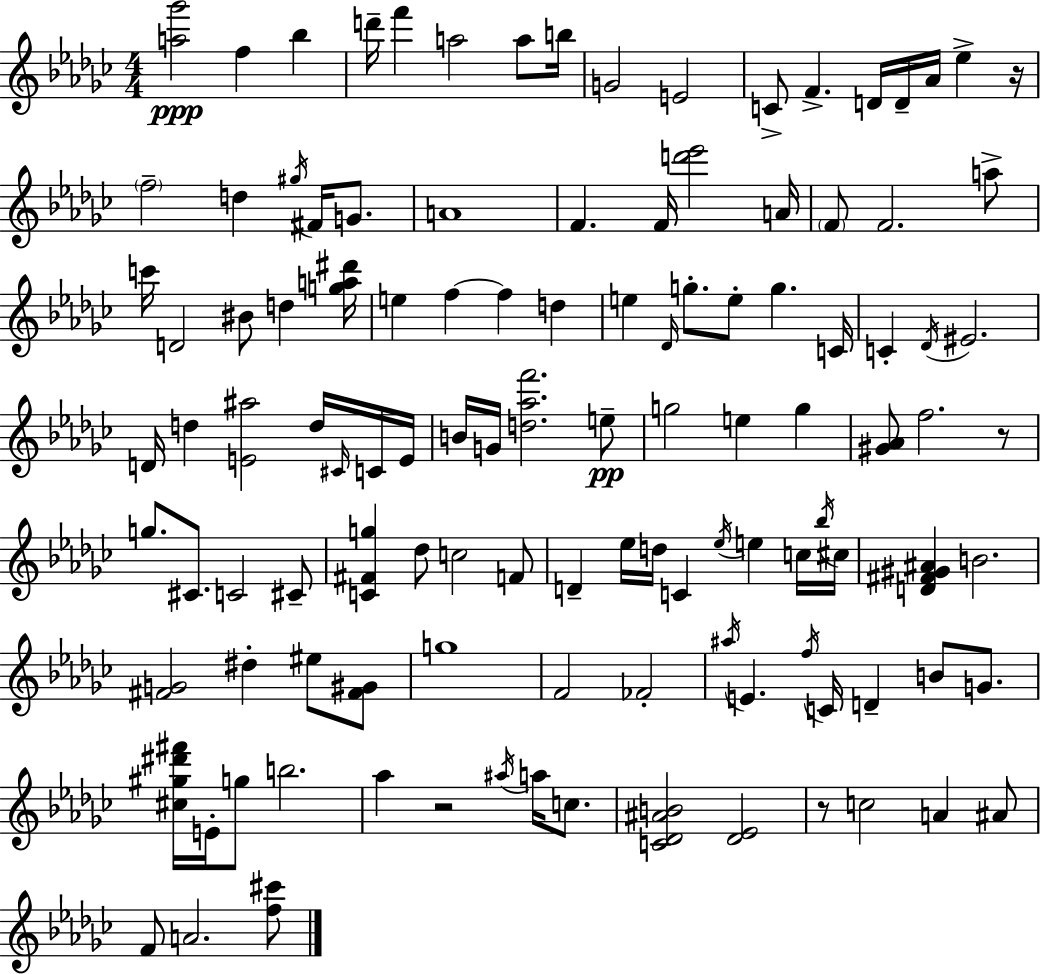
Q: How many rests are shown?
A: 4